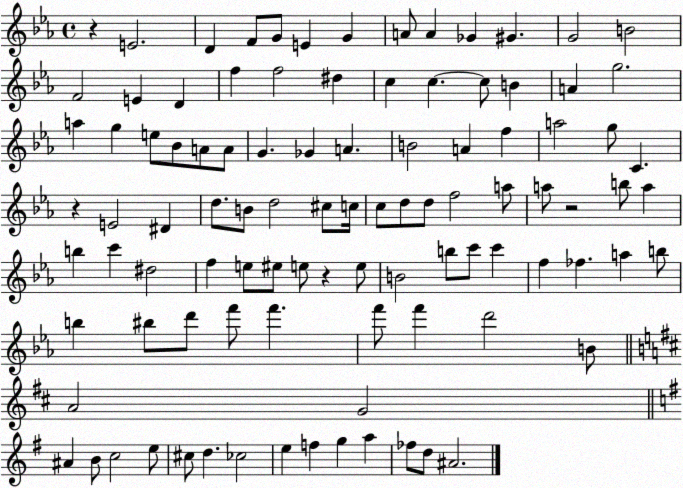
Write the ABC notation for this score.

X:1
T:
M:C
L:1/8
K:Eb
z2 =E6 | D2 F G =E2 G2 | =A =A2 _G2 ^G3 | G4 =B4 |
F4 =E2 D2 | f2 f4 ^d2 | c2 c3- c =B2 | =A2 g6 |
=a2 g2 =e B =A =A | G3 _G2 =A3 | =B4 =A2 f2 | =a4 g C3 |
z2 =E4 ^D2 | d3/2 =B d4 ^c =c/2 | c d d f4 =a | =a z4 =b =a2 |
=b2 c'2 ^d4 | f2 =e ^e =e z2 =e | =B4 =b c' c'2 | f2 _f3 =a2 =b |
=b2 ^b d' f' f'3 | f' f'2 d'4 =B ||
K:D
A4 G4 ||
K:Em
^A2 B c4 e | ^c d3 _c4 | e2 =f2 g2 a2 | _f d ^A6 |]